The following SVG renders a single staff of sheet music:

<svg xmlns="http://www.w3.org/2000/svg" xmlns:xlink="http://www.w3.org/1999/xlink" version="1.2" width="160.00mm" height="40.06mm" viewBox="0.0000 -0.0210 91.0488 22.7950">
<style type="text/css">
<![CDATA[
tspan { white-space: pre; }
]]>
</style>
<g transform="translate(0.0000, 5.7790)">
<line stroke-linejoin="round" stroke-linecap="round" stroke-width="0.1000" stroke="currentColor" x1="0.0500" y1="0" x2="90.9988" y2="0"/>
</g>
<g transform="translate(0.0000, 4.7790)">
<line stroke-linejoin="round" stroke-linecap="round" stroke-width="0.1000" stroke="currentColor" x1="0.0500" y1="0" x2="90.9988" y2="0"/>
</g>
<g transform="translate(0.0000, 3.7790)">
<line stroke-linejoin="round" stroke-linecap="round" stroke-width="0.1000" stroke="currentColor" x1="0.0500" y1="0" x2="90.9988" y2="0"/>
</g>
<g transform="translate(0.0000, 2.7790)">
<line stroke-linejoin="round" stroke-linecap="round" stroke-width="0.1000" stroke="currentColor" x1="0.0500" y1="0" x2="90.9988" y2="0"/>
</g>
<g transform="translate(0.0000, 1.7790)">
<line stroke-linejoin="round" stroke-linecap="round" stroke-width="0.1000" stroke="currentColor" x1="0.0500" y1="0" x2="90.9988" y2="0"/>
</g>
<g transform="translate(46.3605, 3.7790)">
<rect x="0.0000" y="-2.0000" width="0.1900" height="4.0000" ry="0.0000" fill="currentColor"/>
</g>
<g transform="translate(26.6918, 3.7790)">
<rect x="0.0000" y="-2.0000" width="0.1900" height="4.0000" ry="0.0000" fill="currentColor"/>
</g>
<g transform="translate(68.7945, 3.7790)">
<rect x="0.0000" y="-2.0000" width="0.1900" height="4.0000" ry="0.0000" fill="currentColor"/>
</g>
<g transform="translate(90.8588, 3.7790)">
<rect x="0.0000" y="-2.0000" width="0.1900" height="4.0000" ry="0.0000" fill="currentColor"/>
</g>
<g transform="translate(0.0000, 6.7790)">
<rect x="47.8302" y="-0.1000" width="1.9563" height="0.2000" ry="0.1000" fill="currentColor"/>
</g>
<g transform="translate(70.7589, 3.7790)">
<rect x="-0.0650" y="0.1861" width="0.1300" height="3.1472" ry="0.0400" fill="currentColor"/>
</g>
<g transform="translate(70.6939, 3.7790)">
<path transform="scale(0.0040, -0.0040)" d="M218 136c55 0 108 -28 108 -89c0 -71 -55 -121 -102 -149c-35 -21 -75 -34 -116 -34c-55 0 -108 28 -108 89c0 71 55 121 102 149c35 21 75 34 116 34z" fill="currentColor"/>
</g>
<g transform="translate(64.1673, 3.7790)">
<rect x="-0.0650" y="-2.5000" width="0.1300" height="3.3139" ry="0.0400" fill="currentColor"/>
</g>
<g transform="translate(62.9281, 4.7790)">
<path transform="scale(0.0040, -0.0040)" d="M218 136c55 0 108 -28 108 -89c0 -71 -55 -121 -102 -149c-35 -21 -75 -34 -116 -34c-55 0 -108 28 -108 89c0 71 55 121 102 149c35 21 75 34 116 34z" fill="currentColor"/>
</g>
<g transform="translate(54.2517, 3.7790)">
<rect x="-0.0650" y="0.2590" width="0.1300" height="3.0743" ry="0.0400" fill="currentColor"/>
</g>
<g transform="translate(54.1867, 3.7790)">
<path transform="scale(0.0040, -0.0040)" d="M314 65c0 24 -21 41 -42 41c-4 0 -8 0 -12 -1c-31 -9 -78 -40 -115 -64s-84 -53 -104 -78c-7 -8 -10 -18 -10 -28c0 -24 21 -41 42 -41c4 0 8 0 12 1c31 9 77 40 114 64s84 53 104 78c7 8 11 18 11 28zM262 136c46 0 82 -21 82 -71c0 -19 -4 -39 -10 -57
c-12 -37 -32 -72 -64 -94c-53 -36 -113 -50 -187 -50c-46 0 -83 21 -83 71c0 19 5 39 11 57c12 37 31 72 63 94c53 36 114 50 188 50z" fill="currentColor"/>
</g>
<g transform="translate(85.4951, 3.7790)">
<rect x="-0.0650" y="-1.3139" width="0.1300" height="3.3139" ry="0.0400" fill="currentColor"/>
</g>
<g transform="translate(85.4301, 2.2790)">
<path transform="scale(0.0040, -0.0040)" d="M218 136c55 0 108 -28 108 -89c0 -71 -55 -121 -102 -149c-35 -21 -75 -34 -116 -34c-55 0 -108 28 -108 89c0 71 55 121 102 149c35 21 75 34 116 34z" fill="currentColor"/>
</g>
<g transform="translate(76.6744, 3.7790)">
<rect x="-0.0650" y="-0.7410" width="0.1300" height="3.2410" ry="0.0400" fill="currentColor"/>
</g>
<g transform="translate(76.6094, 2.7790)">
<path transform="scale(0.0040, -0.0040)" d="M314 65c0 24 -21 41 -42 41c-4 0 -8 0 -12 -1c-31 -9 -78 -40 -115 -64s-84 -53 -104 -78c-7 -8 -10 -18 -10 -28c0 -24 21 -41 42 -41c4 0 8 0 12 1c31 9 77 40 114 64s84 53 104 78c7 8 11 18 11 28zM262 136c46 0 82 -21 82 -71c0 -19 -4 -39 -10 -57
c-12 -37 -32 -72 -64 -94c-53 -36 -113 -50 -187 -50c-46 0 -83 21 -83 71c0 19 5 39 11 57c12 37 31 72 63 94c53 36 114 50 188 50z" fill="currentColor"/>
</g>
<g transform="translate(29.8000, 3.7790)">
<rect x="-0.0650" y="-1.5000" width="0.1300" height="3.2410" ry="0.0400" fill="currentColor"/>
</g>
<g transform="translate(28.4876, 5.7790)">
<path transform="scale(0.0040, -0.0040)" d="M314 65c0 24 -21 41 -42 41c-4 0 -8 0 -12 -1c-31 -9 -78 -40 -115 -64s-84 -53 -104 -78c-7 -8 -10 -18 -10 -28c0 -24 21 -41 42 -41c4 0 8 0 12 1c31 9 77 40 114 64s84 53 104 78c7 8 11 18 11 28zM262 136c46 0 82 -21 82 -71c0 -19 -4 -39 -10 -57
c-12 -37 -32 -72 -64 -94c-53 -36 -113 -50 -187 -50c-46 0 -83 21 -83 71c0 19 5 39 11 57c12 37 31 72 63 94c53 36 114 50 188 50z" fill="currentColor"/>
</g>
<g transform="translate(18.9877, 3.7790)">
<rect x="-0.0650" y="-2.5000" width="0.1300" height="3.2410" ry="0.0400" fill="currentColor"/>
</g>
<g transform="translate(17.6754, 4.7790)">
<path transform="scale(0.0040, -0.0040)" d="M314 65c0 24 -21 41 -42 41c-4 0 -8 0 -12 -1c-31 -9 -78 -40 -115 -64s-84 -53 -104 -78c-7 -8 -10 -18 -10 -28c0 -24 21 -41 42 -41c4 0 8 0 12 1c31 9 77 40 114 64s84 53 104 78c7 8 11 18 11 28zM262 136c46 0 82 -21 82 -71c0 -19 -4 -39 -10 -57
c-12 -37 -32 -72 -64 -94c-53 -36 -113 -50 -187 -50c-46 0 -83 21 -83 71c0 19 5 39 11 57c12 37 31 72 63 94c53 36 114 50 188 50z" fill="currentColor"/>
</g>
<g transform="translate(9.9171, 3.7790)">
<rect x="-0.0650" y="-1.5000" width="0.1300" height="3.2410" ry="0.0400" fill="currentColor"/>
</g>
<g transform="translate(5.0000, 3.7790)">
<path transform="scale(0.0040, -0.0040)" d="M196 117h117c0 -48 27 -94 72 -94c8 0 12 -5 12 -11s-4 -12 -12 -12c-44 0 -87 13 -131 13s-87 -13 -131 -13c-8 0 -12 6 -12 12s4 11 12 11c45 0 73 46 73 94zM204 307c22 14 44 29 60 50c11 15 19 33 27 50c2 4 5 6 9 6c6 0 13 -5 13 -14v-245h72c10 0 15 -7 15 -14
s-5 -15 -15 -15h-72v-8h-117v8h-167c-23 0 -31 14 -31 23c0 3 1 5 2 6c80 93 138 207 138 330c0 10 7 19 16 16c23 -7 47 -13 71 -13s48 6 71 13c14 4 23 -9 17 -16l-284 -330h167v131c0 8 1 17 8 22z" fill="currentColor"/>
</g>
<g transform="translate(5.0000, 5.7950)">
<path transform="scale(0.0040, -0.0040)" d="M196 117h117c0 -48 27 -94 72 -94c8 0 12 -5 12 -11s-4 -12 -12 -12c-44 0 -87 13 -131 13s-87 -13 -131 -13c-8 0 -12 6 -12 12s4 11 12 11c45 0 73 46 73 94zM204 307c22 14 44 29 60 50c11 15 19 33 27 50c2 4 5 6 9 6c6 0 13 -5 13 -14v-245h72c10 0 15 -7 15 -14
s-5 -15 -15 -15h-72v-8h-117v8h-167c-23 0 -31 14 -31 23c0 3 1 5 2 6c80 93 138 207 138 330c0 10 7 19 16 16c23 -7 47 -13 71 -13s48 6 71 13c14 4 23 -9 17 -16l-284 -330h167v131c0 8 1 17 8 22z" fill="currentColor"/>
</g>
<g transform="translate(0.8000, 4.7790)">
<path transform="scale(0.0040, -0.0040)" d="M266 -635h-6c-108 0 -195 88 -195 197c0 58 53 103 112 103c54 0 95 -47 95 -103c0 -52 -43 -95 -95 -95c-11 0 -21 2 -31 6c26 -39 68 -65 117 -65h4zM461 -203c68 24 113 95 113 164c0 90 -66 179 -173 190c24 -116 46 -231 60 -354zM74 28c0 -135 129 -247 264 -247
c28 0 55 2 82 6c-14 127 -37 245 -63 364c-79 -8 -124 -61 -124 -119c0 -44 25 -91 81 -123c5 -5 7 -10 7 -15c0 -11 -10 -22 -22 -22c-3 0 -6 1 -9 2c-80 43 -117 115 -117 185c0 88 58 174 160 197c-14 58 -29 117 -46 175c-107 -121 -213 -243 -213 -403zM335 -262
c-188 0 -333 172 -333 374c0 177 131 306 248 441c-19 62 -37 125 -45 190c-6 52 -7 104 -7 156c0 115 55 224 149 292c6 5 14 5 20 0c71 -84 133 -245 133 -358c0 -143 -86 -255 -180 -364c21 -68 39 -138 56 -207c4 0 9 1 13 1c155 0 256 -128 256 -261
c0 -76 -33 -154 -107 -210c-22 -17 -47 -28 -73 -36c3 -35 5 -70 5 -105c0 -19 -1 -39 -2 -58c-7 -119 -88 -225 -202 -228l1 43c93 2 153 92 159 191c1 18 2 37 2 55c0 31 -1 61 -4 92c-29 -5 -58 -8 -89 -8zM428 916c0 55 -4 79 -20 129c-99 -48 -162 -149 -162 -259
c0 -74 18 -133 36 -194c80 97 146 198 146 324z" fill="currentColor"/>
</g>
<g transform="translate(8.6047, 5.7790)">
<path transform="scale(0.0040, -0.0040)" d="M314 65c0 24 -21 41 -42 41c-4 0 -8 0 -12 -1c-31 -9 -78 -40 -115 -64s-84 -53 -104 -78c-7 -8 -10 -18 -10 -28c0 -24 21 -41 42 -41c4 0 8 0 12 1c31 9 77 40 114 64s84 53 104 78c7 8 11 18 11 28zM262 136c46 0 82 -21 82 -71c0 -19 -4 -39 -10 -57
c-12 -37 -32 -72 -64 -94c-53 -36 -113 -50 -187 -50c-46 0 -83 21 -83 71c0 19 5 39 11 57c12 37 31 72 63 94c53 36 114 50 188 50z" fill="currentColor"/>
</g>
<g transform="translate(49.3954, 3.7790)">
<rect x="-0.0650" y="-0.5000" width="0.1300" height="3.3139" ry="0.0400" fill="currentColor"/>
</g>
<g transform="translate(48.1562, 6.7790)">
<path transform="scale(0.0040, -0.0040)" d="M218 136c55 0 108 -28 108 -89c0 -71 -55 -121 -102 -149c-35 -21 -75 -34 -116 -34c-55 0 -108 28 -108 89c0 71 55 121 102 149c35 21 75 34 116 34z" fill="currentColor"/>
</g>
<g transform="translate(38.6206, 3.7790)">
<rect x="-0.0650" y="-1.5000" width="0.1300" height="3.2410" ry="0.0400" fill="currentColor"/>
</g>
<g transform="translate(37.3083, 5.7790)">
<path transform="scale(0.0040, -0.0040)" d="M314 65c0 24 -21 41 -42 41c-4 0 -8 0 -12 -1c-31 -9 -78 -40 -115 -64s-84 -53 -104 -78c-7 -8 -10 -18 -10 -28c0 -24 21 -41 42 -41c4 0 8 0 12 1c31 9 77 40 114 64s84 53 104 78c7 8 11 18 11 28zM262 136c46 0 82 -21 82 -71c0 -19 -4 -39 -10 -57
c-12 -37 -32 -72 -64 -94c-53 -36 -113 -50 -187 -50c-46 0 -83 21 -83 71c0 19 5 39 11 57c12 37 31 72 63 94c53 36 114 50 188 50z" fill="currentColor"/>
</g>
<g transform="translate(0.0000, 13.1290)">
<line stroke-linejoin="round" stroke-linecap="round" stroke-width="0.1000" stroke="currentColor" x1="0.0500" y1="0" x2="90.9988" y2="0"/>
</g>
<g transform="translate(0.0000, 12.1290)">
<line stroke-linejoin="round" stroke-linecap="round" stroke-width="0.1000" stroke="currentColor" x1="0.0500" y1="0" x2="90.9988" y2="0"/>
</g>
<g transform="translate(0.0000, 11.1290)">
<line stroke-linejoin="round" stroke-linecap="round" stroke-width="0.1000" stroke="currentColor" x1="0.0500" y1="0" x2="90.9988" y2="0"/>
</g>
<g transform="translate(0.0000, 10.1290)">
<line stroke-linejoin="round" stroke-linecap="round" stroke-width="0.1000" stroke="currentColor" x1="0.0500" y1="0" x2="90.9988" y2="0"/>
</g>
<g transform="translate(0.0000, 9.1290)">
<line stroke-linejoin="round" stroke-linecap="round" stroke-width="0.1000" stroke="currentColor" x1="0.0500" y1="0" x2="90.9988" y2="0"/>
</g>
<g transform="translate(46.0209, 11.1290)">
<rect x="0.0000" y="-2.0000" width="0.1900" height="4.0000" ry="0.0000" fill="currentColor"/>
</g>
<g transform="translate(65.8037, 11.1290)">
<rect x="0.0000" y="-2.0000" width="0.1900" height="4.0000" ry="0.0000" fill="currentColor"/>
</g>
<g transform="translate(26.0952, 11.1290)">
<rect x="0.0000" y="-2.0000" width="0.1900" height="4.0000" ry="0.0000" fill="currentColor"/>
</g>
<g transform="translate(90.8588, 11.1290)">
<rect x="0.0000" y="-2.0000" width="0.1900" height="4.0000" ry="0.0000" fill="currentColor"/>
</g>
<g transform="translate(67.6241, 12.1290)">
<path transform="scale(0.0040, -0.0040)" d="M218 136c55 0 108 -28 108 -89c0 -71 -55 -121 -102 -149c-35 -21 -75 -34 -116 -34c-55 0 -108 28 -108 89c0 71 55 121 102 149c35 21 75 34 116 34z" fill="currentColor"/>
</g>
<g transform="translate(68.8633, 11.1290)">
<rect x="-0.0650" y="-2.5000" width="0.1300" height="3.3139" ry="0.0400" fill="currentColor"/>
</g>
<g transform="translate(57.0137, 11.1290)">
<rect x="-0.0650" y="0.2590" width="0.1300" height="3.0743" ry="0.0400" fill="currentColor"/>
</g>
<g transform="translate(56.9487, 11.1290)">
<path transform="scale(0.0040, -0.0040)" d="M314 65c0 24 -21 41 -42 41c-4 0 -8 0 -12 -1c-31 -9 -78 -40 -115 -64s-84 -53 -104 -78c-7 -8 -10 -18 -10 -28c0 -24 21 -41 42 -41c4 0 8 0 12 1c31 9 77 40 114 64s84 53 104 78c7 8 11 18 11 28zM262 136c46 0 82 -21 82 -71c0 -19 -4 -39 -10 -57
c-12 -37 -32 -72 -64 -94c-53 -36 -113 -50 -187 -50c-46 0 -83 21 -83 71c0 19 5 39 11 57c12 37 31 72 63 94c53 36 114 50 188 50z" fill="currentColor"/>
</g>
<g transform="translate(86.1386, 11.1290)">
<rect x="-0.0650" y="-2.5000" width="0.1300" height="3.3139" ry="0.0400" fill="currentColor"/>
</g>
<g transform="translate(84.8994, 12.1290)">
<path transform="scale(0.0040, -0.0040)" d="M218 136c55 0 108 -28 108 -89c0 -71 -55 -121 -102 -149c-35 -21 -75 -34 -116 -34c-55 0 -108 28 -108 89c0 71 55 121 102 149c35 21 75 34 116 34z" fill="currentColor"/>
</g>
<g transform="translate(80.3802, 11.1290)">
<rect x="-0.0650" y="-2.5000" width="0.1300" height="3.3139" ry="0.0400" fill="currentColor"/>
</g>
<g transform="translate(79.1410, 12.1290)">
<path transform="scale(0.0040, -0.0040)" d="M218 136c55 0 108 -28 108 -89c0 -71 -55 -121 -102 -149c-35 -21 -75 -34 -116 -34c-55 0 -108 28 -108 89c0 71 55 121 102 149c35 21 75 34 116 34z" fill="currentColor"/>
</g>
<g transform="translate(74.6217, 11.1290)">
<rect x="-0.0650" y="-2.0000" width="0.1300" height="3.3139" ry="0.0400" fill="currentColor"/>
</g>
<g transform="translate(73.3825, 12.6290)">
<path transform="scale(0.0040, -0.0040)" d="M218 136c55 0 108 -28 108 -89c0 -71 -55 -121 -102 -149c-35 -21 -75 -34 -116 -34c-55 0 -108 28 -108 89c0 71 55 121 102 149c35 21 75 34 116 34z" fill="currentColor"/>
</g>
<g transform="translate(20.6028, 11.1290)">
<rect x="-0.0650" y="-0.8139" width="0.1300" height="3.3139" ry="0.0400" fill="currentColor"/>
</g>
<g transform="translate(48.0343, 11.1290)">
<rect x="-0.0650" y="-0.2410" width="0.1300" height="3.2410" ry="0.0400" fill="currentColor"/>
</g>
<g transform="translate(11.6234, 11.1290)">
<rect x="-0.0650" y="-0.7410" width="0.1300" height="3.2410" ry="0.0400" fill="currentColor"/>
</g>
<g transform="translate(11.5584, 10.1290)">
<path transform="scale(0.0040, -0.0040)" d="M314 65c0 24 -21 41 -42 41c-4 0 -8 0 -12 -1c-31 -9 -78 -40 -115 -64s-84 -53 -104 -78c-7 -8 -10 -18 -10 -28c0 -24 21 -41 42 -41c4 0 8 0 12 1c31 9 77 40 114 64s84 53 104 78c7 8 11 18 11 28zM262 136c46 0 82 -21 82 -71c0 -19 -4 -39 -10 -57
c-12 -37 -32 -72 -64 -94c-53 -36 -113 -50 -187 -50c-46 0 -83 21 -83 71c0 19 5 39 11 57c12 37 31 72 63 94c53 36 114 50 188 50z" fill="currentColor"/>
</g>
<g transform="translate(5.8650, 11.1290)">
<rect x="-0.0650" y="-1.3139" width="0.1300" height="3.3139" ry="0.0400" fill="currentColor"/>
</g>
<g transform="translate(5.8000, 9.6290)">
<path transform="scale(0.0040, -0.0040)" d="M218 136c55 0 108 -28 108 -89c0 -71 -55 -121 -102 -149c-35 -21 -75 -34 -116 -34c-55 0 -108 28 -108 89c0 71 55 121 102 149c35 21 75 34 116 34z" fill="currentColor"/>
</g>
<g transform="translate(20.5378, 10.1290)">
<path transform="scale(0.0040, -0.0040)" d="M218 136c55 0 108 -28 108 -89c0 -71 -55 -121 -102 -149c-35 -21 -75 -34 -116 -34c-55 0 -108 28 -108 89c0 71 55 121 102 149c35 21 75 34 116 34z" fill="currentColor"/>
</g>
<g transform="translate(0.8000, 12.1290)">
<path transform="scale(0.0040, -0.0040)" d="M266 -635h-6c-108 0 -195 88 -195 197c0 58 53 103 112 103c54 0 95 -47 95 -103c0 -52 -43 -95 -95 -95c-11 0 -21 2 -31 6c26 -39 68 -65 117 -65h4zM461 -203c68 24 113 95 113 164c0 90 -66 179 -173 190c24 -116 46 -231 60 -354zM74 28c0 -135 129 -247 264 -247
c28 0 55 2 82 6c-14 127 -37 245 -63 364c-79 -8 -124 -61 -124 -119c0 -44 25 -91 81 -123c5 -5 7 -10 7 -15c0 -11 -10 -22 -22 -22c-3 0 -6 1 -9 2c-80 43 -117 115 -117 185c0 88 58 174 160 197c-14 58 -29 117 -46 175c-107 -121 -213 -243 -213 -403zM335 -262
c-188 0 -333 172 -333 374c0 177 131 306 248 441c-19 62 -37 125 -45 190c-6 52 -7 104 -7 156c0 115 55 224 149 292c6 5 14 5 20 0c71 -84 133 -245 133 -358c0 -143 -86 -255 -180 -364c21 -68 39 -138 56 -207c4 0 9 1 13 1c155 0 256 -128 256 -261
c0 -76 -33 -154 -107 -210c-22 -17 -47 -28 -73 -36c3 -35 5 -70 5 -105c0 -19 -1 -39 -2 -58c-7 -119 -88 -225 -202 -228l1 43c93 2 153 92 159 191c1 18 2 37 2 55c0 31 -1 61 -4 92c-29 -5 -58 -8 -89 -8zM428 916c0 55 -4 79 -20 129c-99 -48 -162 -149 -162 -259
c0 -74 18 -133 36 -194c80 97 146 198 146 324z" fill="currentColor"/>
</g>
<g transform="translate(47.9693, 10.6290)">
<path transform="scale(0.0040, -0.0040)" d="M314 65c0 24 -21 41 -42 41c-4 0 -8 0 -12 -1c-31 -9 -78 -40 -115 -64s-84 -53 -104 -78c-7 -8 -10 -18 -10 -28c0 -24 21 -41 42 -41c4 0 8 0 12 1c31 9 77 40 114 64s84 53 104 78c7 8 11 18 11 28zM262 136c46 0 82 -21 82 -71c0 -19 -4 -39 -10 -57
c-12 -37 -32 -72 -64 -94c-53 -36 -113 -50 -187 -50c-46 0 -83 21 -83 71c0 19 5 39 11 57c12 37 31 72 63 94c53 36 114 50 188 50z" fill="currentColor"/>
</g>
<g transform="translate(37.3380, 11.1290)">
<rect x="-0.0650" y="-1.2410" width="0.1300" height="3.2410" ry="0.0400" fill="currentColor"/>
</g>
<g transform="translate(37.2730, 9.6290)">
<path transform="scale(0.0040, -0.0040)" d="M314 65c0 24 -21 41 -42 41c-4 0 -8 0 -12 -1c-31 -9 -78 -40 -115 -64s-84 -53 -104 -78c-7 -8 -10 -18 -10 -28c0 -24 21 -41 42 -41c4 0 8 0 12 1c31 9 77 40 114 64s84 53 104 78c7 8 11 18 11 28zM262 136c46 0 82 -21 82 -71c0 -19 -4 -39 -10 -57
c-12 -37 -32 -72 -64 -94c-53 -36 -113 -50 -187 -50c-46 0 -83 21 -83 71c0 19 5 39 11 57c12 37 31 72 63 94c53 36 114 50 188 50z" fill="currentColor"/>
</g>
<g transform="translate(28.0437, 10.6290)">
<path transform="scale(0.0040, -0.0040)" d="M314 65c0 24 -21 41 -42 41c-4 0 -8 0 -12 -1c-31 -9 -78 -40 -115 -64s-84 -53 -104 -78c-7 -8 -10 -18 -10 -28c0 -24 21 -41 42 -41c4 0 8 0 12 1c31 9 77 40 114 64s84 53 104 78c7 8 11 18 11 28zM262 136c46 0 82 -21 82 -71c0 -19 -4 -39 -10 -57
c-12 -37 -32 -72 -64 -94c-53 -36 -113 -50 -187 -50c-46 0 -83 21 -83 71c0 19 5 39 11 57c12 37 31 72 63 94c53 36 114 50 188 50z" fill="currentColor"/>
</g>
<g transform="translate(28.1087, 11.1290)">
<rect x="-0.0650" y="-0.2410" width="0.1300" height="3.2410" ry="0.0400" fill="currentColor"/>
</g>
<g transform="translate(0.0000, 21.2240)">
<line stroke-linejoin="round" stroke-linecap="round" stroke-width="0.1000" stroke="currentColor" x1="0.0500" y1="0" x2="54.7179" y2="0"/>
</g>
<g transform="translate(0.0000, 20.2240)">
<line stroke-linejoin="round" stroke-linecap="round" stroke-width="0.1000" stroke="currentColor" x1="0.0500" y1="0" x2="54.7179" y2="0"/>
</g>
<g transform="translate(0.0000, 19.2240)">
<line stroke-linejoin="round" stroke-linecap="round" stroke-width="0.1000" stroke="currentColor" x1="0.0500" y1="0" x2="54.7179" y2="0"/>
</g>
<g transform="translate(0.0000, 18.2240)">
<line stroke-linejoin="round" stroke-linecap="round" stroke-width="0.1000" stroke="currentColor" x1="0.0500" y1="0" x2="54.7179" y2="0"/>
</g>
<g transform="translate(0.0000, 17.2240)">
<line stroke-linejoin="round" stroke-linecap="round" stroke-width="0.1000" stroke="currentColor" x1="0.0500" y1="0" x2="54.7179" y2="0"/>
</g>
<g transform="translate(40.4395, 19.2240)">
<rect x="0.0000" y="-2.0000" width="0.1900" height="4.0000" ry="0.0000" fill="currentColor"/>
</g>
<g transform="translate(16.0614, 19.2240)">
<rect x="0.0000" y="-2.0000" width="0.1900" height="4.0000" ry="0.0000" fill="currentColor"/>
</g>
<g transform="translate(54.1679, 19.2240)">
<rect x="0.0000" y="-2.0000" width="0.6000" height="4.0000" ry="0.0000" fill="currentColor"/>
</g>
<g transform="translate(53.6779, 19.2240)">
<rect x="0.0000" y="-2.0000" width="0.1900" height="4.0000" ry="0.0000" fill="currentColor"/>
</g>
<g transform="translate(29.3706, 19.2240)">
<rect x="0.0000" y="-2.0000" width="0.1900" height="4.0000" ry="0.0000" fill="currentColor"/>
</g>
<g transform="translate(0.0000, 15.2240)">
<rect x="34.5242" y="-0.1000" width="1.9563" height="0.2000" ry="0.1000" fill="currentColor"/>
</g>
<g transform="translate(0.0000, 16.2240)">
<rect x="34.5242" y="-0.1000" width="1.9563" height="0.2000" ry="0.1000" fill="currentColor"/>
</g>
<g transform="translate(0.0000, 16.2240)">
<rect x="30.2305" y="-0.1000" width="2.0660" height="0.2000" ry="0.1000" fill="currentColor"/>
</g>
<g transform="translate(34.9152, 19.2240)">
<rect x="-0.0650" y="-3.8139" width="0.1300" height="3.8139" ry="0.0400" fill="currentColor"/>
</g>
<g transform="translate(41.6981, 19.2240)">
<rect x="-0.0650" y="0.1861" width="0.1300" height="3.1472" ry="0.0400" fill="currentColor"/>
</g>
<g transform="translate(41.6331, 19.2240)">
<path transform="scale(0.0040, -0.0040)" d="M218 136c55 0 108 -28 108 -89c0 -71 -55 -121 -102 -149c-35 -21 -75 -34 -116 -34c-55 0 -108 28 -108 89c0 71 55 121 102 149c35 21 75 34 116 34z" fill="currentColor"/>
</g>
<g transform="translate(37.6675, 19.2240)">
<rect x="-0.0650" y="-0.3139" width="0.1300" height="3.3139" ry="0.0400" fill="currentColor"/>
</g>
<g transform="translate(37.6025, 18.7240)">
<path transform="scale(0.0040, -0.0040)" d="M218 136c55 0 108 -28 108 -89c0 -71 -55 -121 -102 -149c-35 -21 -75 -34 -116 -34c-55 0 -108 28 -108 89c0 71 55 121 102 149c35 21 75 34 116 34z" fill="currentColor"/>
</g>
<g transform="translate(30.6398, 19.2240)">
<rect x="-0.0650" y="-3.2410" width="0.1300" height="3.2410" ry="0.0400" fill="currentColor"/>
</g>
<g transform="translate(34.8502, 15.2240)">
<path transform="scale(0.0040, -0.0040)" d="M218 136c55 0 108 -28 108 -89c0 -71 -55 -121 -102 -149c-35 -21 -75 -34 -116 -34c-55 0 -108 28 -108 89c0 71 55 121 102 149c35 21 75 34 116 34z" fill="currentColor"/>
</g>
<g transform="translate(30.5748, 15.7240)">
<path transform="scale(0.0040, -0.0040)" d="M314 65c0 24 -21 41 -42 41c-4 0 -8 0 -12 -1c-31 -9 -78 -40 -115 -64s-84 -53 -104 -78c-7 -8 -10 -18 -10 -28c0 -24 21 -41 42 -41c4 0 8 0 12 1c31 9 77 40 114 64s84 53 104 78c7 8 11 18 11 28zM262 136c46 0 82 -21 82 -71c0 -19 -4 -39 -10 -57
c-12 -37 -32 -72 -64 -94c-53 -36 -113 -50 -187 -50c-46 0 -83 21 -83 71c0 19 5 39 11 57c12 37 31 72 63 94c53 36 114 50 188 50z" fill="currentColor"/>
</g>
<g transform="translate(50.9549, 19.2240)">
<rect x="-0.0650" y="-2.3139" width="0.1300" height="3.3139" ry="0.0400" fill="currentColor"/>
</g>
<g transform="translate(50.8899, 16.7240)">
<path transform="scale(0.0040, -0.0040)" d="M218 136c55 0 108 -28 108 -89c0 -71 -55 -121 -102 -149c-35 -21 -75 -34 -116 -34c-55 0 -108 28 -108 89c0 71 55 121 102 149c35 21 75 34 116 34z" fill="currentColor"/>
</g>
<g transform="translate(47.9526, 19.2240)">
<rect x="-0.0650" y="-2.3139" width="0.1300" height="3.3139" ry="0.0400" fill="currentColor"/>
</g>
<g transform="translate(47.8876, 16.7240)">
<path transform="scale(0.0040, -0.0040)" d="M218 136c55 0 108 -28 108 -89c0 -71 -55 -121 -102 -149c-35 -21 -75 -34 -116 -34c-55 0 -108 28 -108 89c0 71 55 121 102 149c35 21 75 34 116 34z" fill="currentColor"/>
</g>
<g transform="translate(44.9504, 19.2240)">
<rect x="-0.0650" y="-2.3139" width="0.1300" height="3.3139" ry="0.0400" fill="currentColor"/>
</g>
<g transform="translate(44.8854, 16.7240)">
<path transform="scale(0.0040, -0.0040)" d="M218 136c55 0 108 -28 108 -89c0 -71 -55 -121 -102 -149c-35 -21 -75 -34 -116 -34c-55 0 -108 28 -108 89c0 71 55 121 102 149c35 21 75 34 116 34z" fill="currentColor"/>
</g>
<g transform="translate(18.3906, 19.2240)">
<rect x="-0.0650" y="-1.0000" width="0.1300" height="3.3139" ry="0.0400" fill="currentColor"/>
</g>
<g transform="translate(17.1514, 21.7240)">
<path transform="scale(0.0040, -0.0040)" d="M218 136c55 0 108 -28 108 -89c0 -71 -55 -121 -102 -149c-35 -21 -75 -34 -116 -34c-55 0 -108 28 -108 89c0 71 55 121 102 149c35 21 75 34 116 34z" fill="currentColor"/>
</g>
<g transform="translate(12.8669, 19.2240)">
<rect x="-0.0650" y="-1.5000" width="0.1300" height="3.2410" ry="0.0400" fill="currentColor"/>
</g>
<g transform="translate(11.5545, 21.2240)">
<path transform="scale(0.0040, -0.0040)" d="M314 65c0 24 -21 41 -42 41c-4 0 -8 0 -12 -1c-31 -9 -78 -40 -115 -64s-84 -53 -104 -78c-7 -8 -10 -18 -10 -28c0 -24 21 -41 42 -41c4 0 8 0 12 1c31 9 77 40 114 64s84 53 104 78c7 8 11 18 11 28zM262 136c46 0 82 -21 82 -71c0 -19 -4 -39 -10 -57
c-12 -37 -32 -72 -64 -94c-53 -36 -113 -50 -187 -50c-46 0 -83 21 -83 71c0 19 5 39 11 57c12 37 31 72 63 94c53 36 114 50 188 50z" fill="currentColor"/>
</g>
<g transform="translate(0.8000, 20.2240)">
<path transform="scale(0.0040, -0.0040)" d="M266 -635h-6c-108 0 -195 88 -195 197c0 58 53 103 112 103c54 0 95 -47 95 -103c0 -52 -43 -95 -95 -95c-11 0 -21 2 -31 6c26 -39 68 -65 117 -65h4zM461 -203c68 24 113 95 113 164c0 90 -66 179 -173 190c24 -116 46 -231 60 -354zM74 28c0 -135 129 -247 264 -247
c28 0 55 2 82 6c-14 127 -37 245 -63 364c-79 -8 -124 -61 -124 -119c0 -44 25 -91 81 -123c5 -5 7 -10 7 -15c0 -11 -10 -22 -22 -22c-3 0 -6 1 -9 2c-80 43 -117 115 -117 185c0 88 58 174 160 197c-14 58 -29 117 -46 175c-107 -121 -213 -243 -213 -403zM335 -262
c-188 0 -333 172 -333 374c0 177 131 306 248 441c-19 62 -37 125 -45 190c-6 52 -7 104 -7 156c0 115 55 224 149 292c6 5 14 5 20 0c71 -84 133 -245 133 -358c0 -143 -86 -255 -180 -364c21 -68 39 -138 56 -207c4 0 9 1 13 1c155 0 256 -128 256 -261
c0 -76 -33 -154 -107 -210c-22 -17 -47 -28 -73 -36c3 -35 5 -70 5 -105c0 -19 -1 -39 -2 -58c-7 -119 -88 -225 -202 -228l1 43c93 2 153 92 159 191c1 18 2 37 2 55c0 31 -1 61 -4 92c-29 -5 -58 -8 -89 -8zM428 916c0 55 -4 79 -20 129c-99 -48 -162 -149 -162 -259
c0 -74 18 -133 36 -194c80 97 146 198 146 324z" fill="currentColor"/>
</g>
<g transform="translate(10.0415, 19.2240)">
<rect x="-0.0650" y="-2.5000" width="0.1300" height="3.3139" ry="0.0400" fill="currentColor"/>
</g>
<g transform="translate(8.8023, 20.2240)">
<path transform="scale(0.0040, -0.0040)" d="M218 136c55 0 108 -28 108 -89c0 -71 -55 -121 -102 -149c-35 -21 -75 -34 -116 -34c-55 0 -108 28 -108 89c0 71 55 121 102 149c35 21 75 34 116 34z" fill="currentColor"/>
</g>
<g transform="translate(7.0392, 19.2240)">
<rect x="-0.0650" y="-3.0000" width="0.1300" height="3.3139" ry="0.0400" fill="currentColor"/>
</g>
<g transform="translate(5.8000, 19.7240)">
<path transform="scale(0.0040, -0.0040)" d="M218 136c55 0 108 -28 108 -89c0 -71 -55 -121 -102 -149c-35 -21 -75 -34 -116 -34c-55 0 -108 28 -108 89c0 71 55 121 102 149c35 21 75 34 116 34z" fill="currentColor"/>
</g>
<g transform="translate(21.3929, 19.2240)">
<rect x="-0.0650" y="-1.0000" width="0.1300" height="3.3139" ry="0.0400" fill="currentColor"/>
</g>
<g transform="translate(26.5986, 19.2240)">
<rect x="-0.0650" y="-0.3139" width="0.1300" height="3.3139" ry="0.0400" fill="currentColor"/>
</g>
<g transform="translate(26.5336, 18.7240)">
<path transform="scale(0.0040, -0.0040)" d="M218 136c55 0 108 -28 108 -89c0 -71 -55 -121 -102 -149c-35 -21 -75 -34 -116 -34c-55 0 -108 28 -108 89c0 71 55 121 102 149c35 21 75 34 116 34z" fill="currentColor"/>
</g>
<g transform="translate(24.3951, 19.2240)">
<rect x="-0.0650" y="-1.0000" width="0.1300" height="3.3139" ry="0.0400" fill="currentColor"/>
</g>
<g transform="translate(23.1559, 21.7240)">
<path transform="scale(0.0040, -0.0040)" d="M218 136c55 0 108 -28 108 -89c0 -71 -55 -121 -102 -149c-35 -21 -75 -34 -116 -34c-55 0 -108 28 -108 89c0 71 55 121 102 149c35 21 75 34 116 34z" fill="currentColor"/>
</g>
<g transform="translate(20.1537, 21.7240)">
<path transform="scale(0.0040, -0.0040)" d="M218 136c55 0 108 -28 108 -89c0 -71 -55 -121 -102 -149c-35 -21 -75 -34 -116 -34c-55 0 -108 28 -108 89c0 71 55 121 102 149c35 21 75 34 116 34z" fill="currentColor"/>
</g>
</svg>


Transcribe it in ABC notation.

X:1
T:
M:4/4
L:1/8
K:C
E4 G4 | E4 E4 | C2 B4 G2 | B2 d4 e2 |
e2 d4 d2 | c4 e4 | c4 B4 | G2 F2 G2 G2 |
A2 G2 E4 | D2 D2 D2 c2 | b4 c'2 c2 | B2 g2 g2 g2 |]